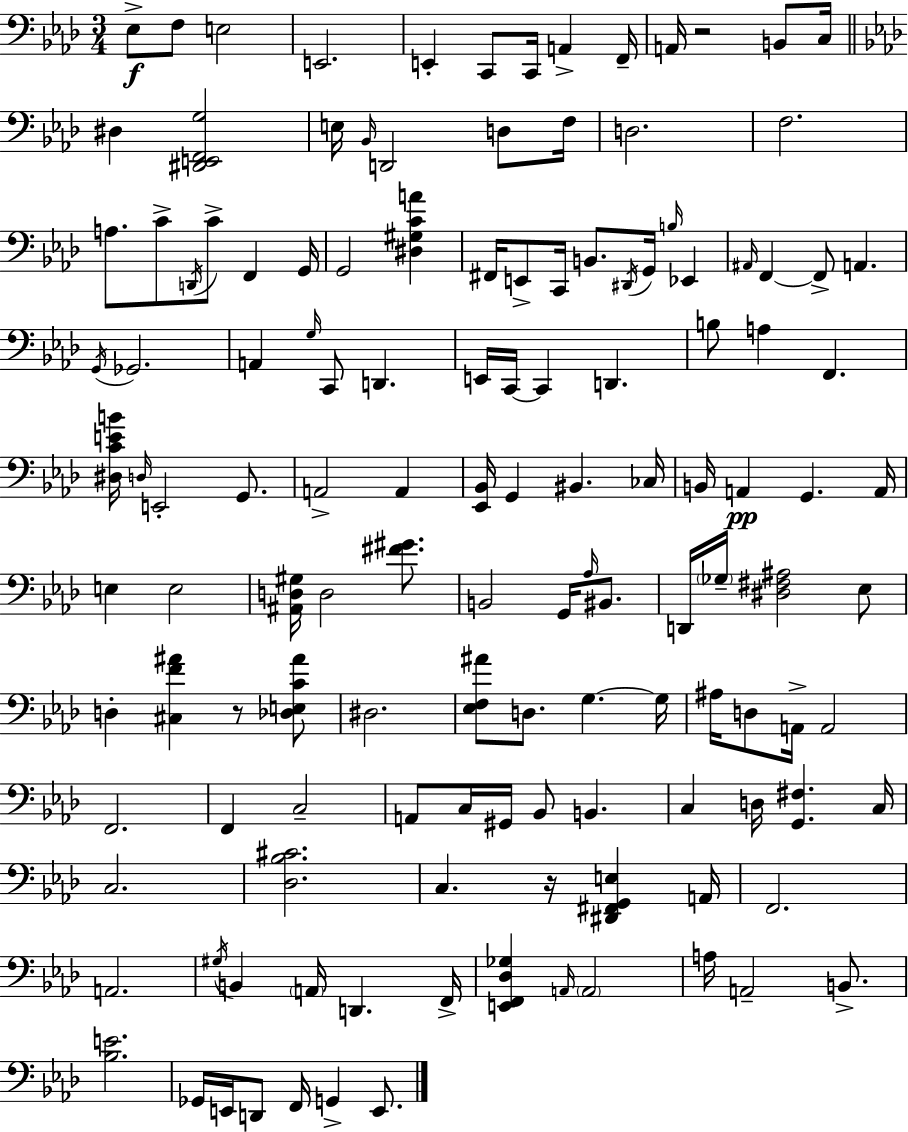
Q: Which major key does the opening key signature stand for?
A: Ab major